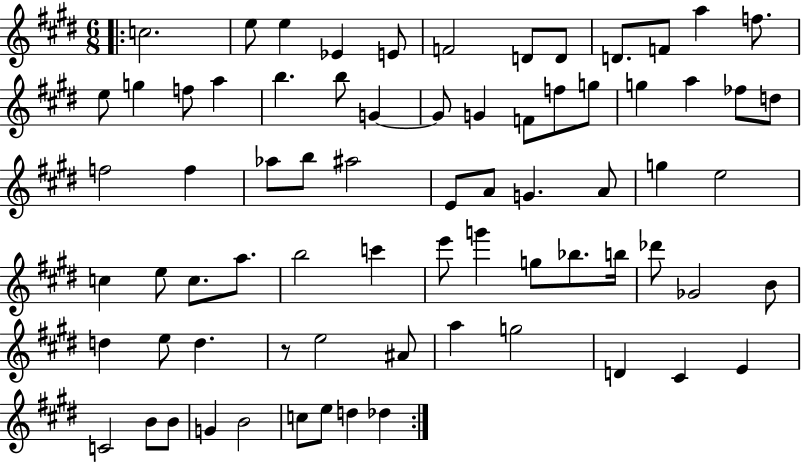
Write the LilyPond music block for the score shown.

{
  \clef treble
  \numericTimeSignature
  \time 6/8
  \key e \major
  \repeat volta 2 { \bar ".|:" c''2. | e''8 e''4 ees'4 e'8 | f'2 d'8 d'8 | d'8. f'8 a''4 f''8. | \break e''8 g''4 f''8 a''4 | b''4. b''8 g'4~ | g'8 g'4 f'8 f''8 g''8 | g''4 a''4 fes''8 d''8 | \break f''2 f''4 | aes''8 b''8 ais''2 | e'8 a'8 g'4. a'8 | g''4 e''2 | \break c''4 e''8 c''8. a''8. | b''2 c'''4 | e'''8 g'''4 g''8 bes''8. b''16 | des'''8 ges'2 b'8 | \break d''4 e''8 d''4. | r8 e''2 ais'8 | a''4 g''2 | d'4 cis'4 e'4 | \break c'2 b'8 b'8 | g'4 b'2 | c''8 e''8 d''4 des''4 | }
}